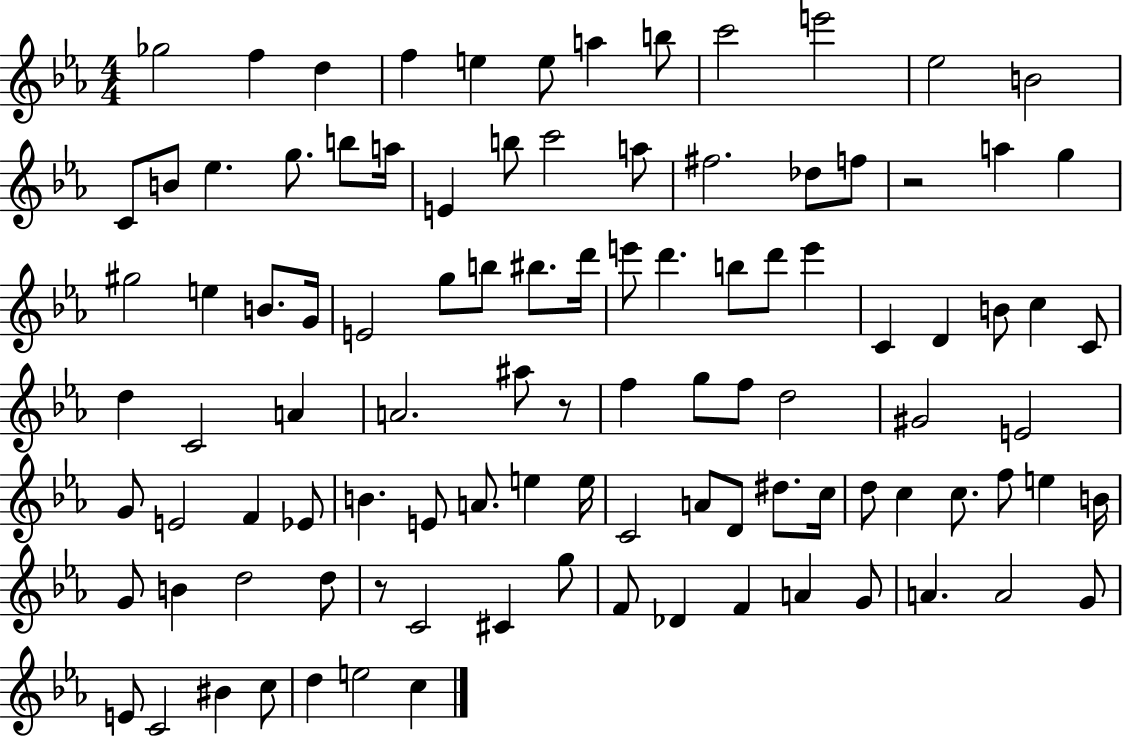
X:1
T:
M:4/4
L:1/8
K:Eb
_g4 f2 d2 | f2 =e2 =e =a2 =b | c'4 =e'4 | e4 =B4 |
C =B e3 g3/2 =b =a/2 | =E2 =b c'4 =a | ^f6 _d =f | z4 =a2 g2 |
^g4 =e2 =B3/2 =G/2 | =E4 g =b ^b3/2 d'/2 | =e' d'3 =b d' =e'2 | C2 D2 =B c2 C |
d2 C4 =A2 | =A6 ^a z | f2 g f d4 | ^G4 =E4 |
G =E4 F2 _E | =B3 =E =A3/2 =e2 =e/2 | C4 =A D ^d3/2 c/2 | d c2 c3/2 f =e2 =B/2 |
G =B2 d4 d | z C4 ^C2 g | F _D2 F2 =A2 G | =A3 =A4 G |
=E C4 ^B2 c | d2 =e4 c2 |]